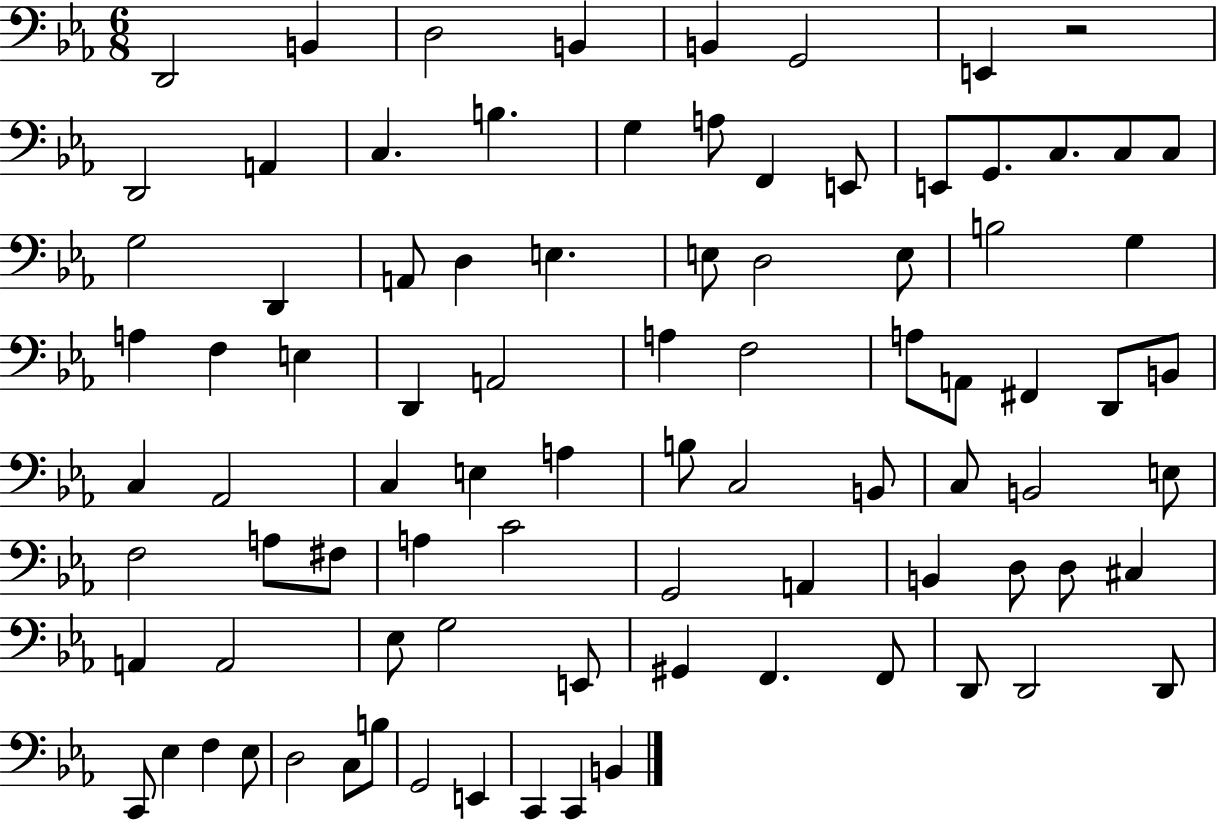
D2/h B2/q D3/h B2/q B2/q G2/h E2/q R/h D2/h A2/q C3/q. B3/q. G3/q A3/e F2/q E2/e E2/e G2/e. C3/e. C3/e C3/e G3/h D2/q A2/e D3/q E3/q. E3/e D3/h E3/e B3/h G3/q A3/q F3/q E3/q D2/q A2/h A3/q F3/h A3/e A2/e F#2/q D2/e B2/e C3/q Ab2/h C3/q E3/q A3/q B3/e C3/h B2/e C3/e B2/h E3/e F3/h A3/e F#3/e A3/q C4/h G2/h A2/q B2/q D3/e D3/e C#3/q A2/q A2/h Eb3/e G3/h E2/e G#2/q F2/q. F2/e D2/e D2/h D2/e C2/e Eb3/q F3/q Eb3/e D3/h C3/e B3/e G2/h E2/q C2/q C2/q B2/q